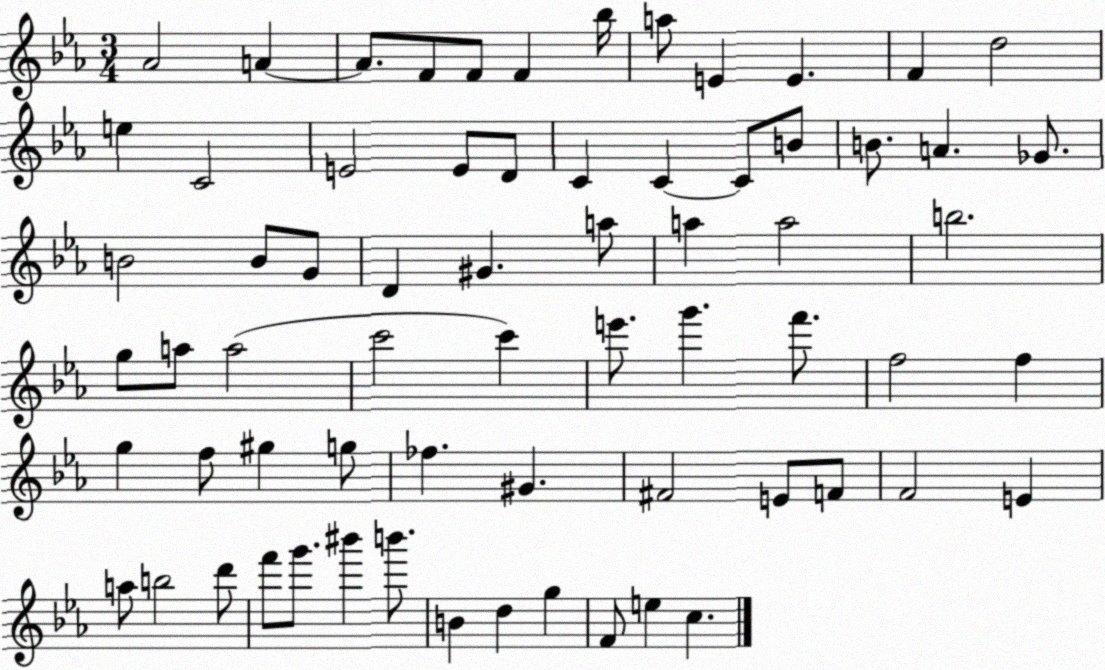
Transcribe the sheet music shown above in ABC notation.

X:1
T:
M:3/4
L:1/8
K:Eb
A4 =A2- | =A3/2 F F F2 b/2 | =a =E2 =E3 | F2 d4 |
=e2 C4 | =E4 =E D | C2 C2- C =B | =B3/2 =A3 _G3/2 |
=B4 =B G | D2 ^G3 =a | =a2 =a4 | =b6 |
g =a (=a4 | c'4 c'2) | =e'3/2 g'3 f'3/2 | f4 f2 |
g2 f ^g2 =g | _f3 ^G3 | ^F4 =E =F | F4 =E2 |
=a =b4 d' | f' g'3/2 ^b'2 =b'3/2 | =B2 d2 g2 | F =e2 c3 |]